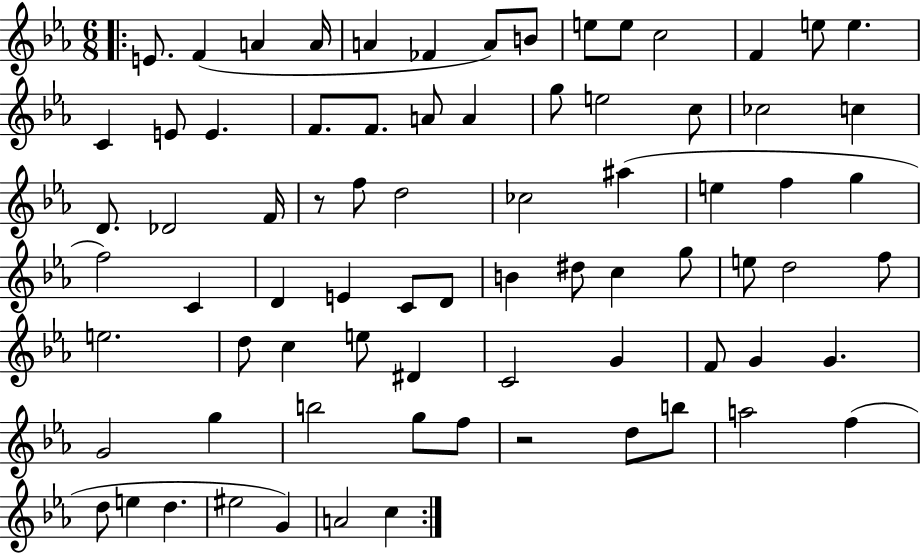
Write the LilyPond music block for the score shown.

{
  \clef treble
  \numericTimeSignature
  \time 6/8
  \key ees \major
  \repeat volta 2 { \bar ".|:" e'8. f'4( a'4 a'16 | a'4 fes'4 a'8) b'8 | e''8 e''8 c''2 | f'4 e''8 e''4. | \break c'4 e'8 e'4. | f'8. f'8. a'8 a'4 | g''8 e''2 c''8 | ces''2 c''4 | \break d'8. des'2 f'16 | r8 f''8 d''2 | ces''2 ais''4( | e''4 f''4 g''4 | \break f''2) c'4 | d'4 e'4 c'8 d'8 | b'4 dis''8 c''4 g''8 | e''8 d''2 f''8 | \break e''2. | d''8 c''4 e''8 dis'4 | c'2 g'4 | f'8 g'4 g'4. | \break g'2 g''4 | b''2 g''8 f''8 | r2 d''8 b''8 | a''2 f''4( | \break d''8 e''4 d''4. | eis''2 g'4) | a'2 c''4 | }
}